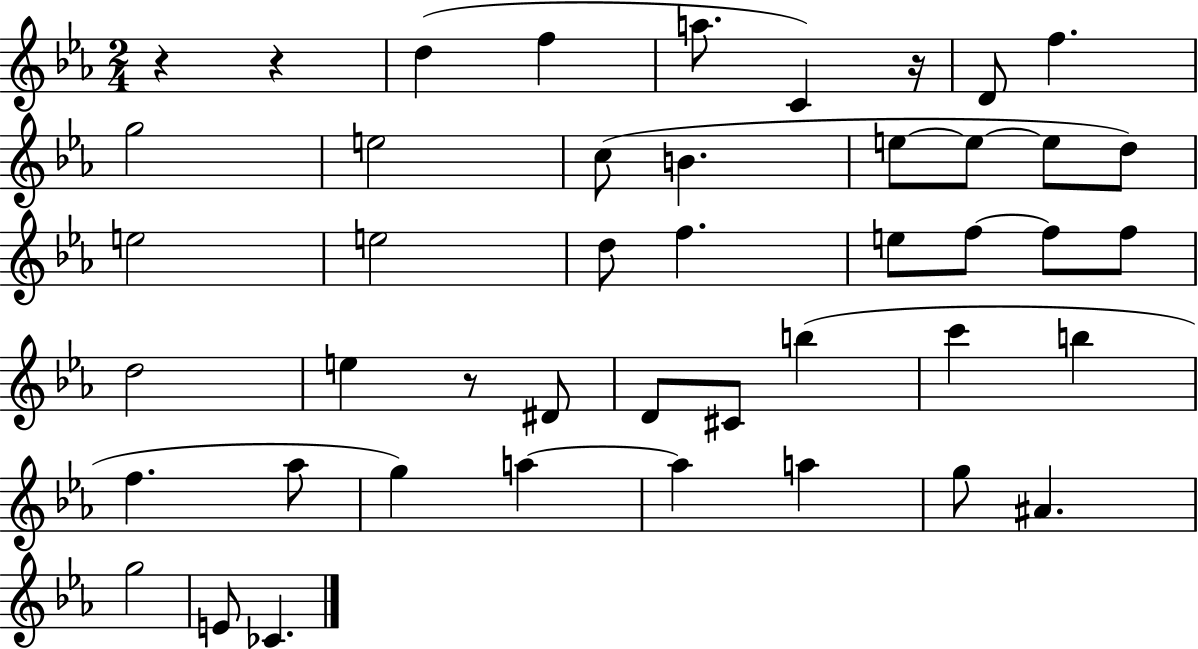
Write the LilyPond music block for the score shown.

{
  \clef treble
  \numericTimeSignature
  \time 2/4
  \key ees \major
  r4 r4 | d''4( f''4 | a''8. c'4) r16 | d'8 f''4. | \break g''2 | e''2 | c''8( b'4. | e''8~ e''8~ e''8 d''8) | \break e''2 | e''2 | d''8 f''4. | e''8 f''8~ f''8 f''8 | \break d''2 | e''4 r8 dis'8 | d'8 cis'8 b''4( | c'''4 b''4 | \break f''4. aes''8 | g''4) a''4~ | a''4 a''4 | g''8 ais'4. | \break g''2 | e'8 ces'4. | \bar "|."
}